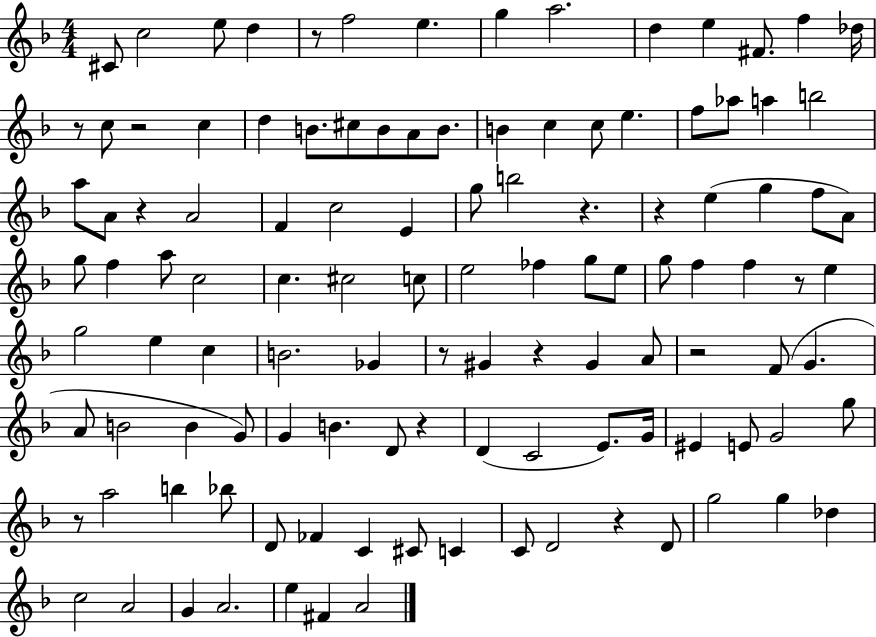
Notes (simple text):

C#4/e C5/h E5/e D5/q R/e F5/h E5/q. G5/q A5/h. D5/q E5/q F#4/e. F5/q Db5/s R/e C5/e R/h C5/q D5/q B4/e. C#5/e B4/e A4/e B4/e. B4/q C5/q C5/e E5/q. F5/e Ab5/e A5/q B5/h A5/e A4/e R/q A4/h F4/q C5/h E4/q G5/e B5/h R/q. R/q E5/q G5/q F5/e A4/e G5/e F5/q A5/e C5/h C5/q. C#5/h C5/e E5/h Fb5/q G5/e E5/e G5/e F5/q F5/q R/e E5/q G5/h E5/q C5/q B4/h. Gb4/q R/e G#4/q R/q G#4/q A4/e R/h F4/e G4/q. A4/e B4/h B4/q G4/e G4/q B4/q. D4/e R/q D4/q C4/h E4/e. G4/s E#4/q E4/e G4/h G5/e R/e A5/h B5/q Bb5/e D4/e Fb4/q C4/q C#4/e C4/q C4/e D4/h R/q D4/e G5/h G5/q Db5/q C5/h A4/h G4/q A4/h. E5/q F#4/q A4/h